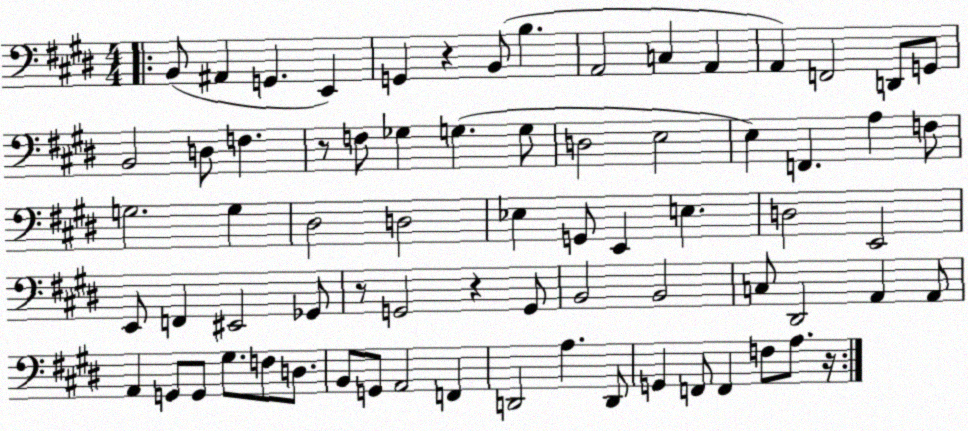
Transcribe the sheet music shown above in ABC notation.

X:1
T:
M:4/4
L:1/8
K:E clef=bass
|: (B,, ^A,,2 =G,,3 E,,2) | =G,,2 z2 (B,, B,3 | A,,4 =C,2 A,,2 | A,,2) =F,,4 =D,, =G,, |
B,,4 =D, =F,3 | z =F, _G,2 (=G,3 =G, | =D,4 E,4 | E,2) =F,,3 A,2 =F, |
=G,6 =G,2 | D,4 =D,4 | _E,2 =G,, =E,,2 =E,3 | =D,4 E,,4 |
E,, =F,,2 ^E,,4 _G,, | z =G,,4 z2 =G,, | B,,4 B,,4 | =C, D,,4 A,,2 A,, |
A,,2 =G,, =G,, ^G,3/2 =F, =D,3/2 | B,, =G,, A,,4 =F,,2 | =D,,4 A,3 =D,, | =G,,2 =F,, =F,,2 =F, A,3/2 z/2 :|